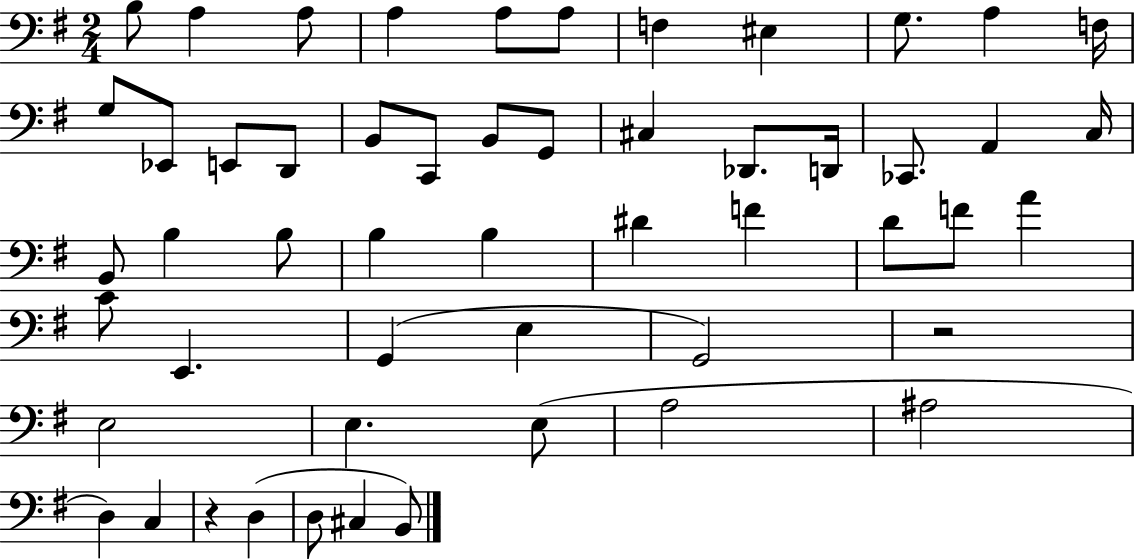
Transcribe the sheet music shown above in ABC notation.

X:1
T:
M:2/4
L:1/8
K:G clef=bass
B, A,2 A, | A,2 A, A, | =F,2 ^E,2 | G,3/2 A,2 =F,/2 |
G, _E,, =E,, D,, | B,, C,, B,, G,, | ^C,2 _D,,3/2 =D,,/2 | _C,,3/2 A,,2 =C,/2 |
B,, B,2 B, | B,2 B,2 | ^D2 =F2 | D =F A2 |
C E,,3 | (G,,2 E,2 | G,,4) | z4 |
E,4 | E,3 (E, | A,4 | ^A,4 |
D,2) C,2 | z2 (D,2 | D, ^C,2 B,,) |]